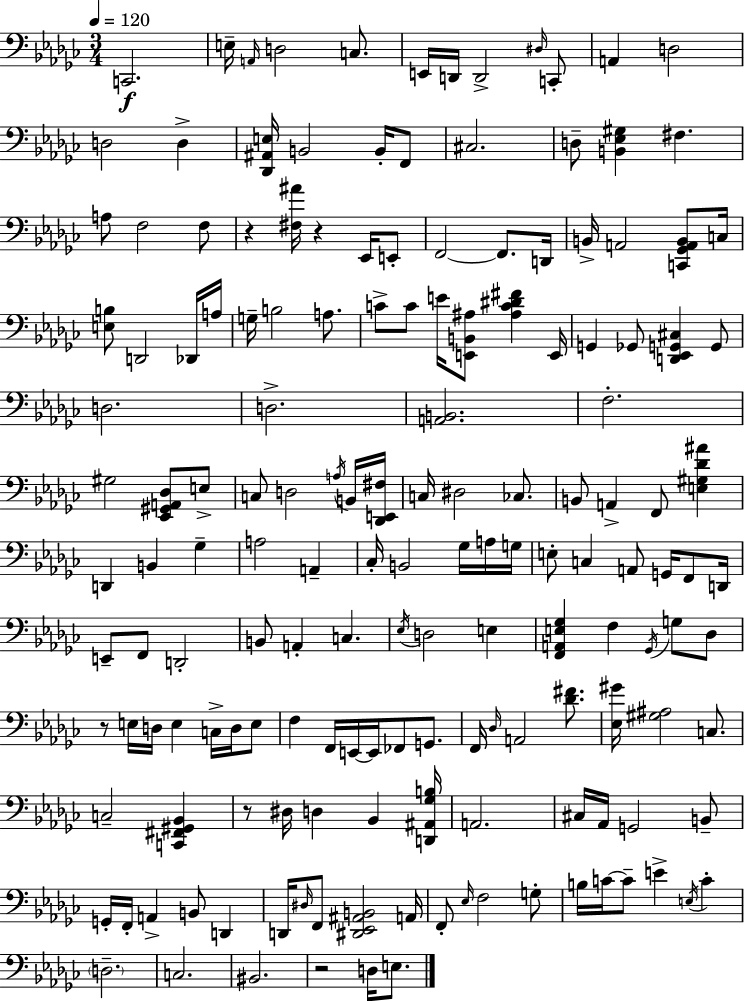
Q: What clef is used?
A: bass